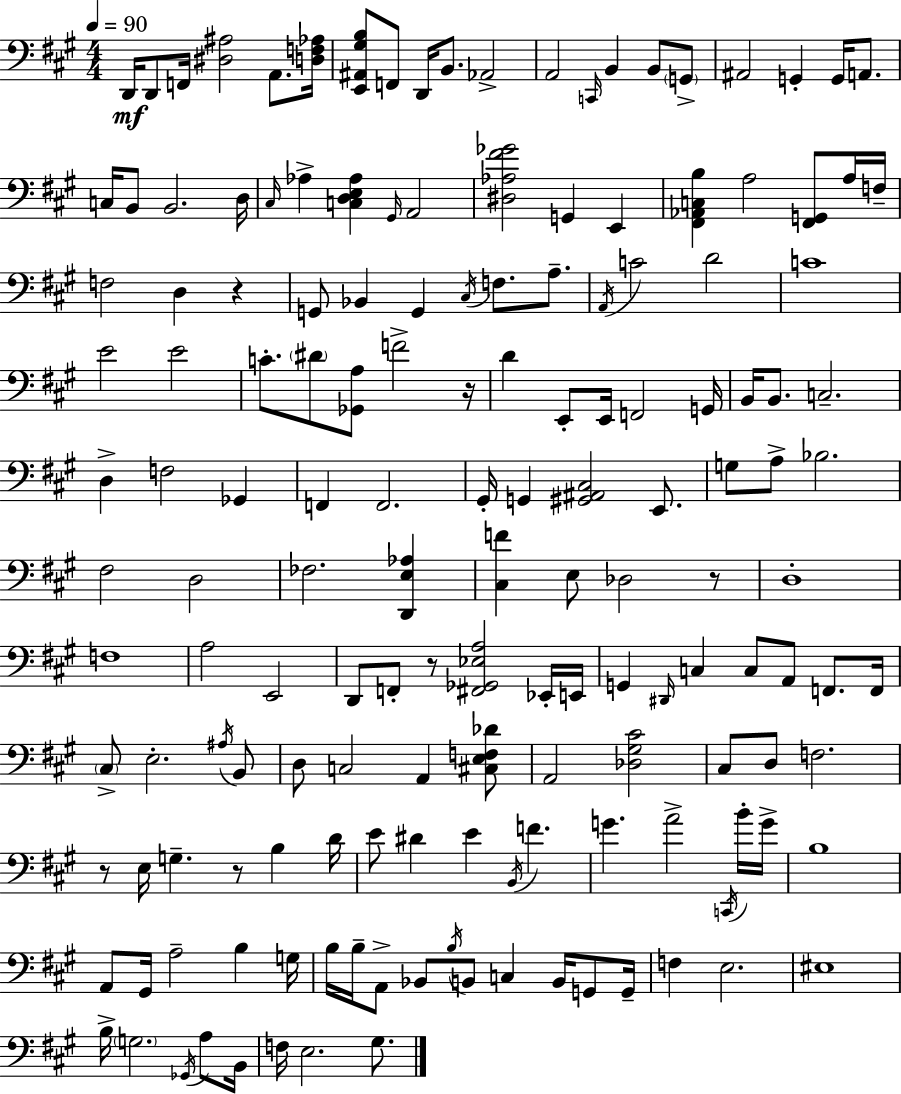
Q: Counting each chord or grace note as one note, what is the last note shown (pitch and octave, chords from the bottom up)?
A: G#3